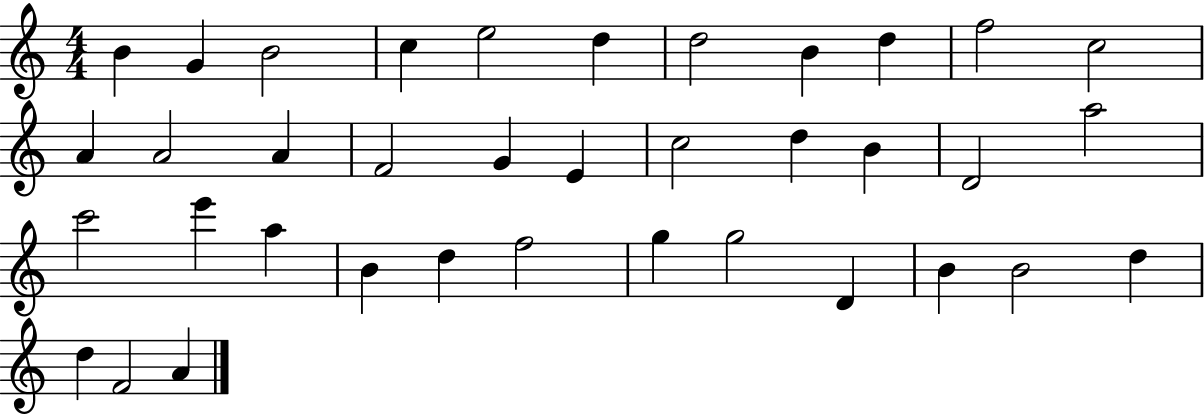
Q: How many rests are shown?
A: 0